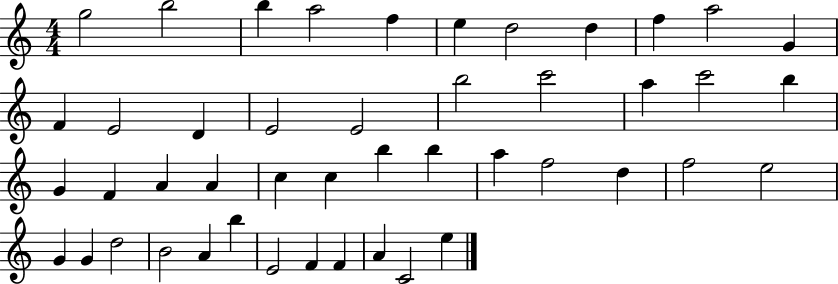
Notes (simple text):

G5/h B5/h B5/q A5/h F5/q E5/q D5/h D5/q F5/q A5/h G4/q F4/q E4/h D4/q E4/h E4/h B5/h C6/h A5/q C6/h B5/q G4/q F4/q A4/q A4/q C5/q C5/q B5/q B5/q A5/q F5/h D5/q F5/h E5/h G4/q G4/q D5/h B4/h A4/q B5/q E4/h F4/q F4/q A4/q C4/h E5/q